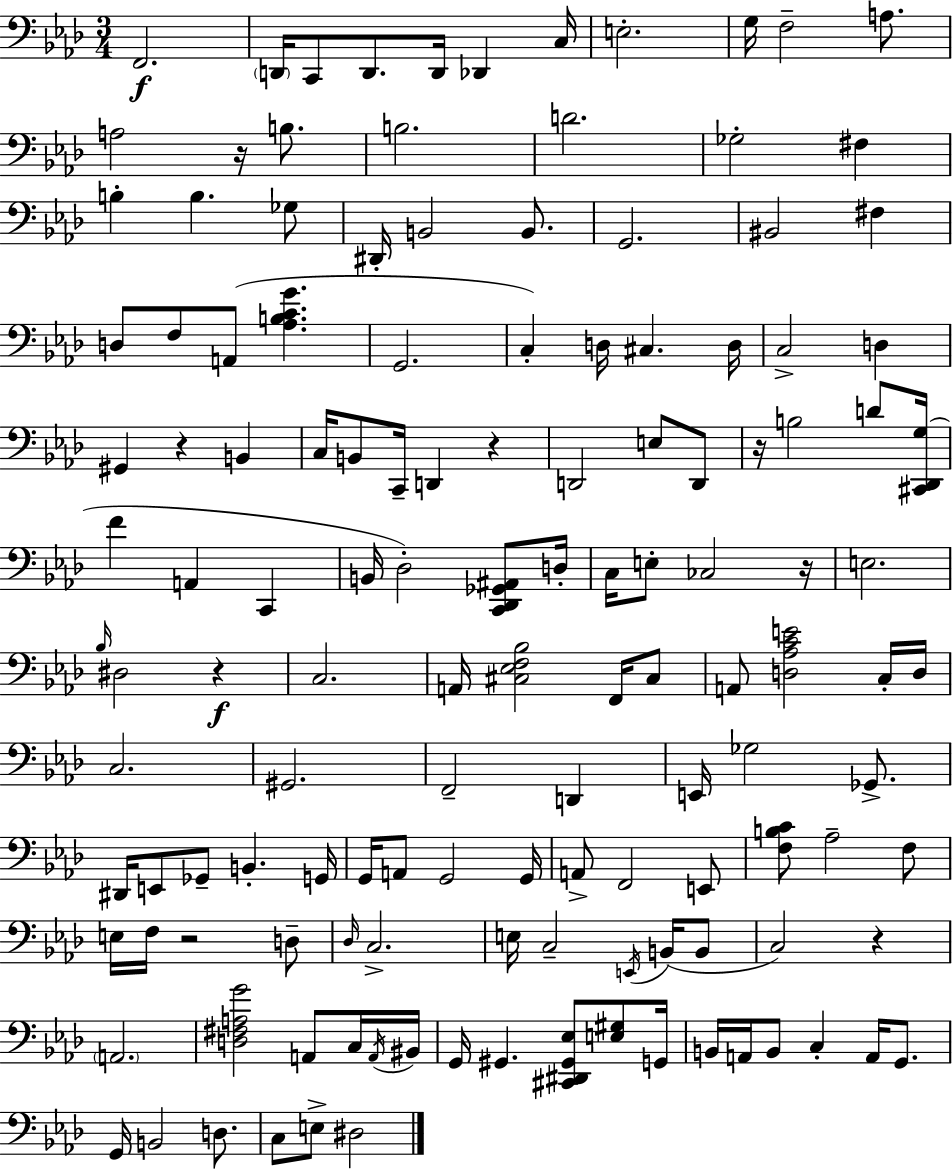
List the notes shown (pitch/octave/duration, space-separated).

F2/h. D2/s C2/e D2/e. D2/s Db2/q C3/s E3/h. G3/s F3/h A3/e. A3/h R/s B3/e. B3/h. D4/h. Gb3/h F#3/q B3/q B3/q. Gb3/e D#2/s B2/h B2/e. G2/h. B#2/h F#3/q D3/e F3/e A2/e [Ab3,B3,C4,G4]/q. G2/h. C3/q D3/s C#3/q. D3/s C3/h D3/q G#2/q R/q B2/q C3/s B2/e C2/s D2/q R/q D2/h E3/e D2/e R/s B3/h D4/e [C#2,Db2,G3]/s F4/q A2/q C2/q B2/s Db3/h [C2,Db2,Gb2,A#2]/e D3/s C3/s E3/e Cb3/h R/s E3/h. {Bb3/s} D#3/h R/q C3/h. A2/s [C#3,Eb3,F3,Bb3]/h F2/s C#3/e A2/e [D3,Ab3,C4,E4]/h C3/s D3/s C3/h. G#2/h. F2/h D2/q E2/s Gb3/h Gb2/e. D#2/s E2/e Gb2/e B2/q. G2/s G2/s A2/e G2/h G2/s A2/e F2/h E2/e [F3,B3,C4]/e Ab3/h F3/e E3/s F3/s R/h D3/e {Db3/s} C3/h. E3/s C3/h {E2/s} B2/s B2/e C3/h R/q A2/h. [D3,F#3,A3,G4]/h A2/e C3/s {A2/s} B#2/s G2/s G#2/q. [C#2,D#2,G#2,Eb3]/e [E3,G#3]/e G2/s B2/s A2/s B2/e C3/q A2/s G2/e. G2/s B2/h D3/e. C3/e E3/e D#3/h